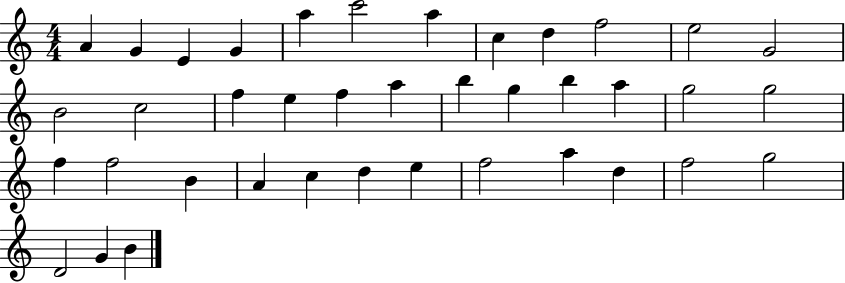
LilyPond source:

{
  \clef treble
  \numericTimeSignature
  \time 4/4
  \key c \major
  a'4 g'4 e'4 g'4 | a''4 c'''2 a''4 | c''4 d''4 f''2 | e''2 g'2 | \break b'2 c''2 | f''4 e''4 f''4 a''4 | b''4 g''4 b''4 a''4 | g''2 g''2 | \break f''4 f''2 b'4 | a'4 c''4 d''4 e''4 | f''2 a''4 d''4 | f''2 g''2 | \break d'2 g'4 b'4 | \bar "|."
}